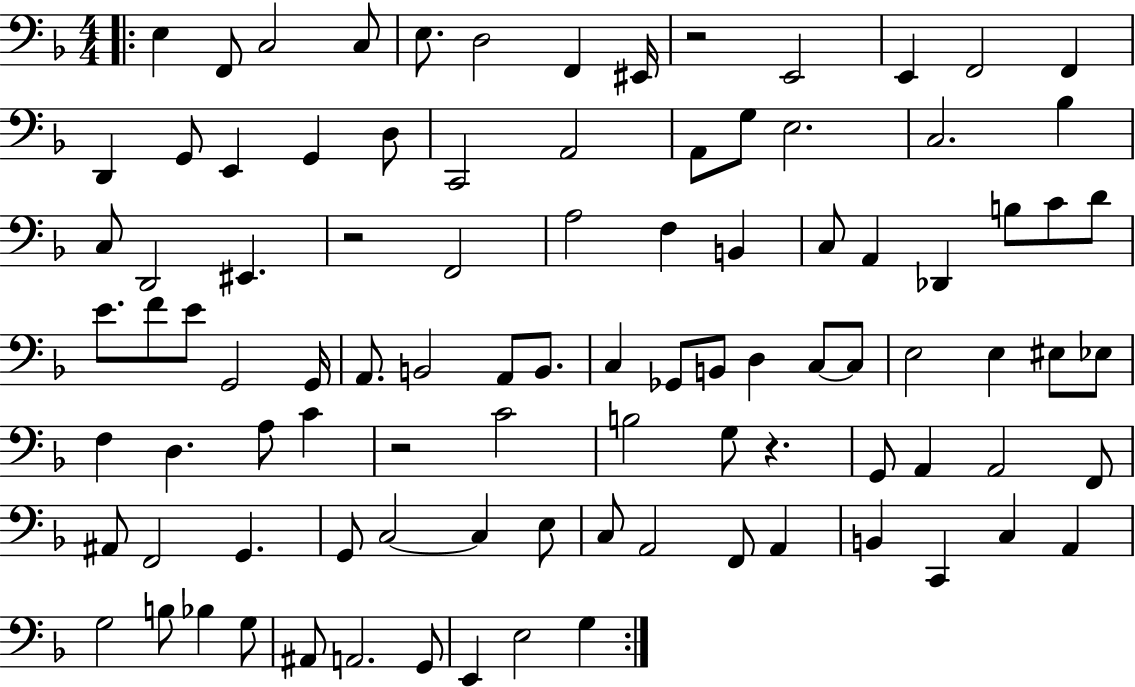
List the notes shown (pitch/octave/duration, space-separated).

E3/q F2/e C3/h C3/e E3/e. D3/h F2/q E#2/s R/h E2/h E2/q F2/h F2/q D2/q G2/e E2/q G2/q D3/e C2/h A2/h A2/e G3/e E3/h. C3/h. Bb3/q C3/e D2/h E#2/q. R/h F2/h A3/h F3/q B2/q C3/e A2/q Db2/q B3/e C4/e D4/e E4/e. F4/e E4/e G2/h G2/s A2/e. B2/h A2/e B2/e. C3/q Gb2/e B2/e D3/q C3/e C3/e E3/h E3/q E#3/e Eb3/e F3/q D3/q. A3/e C4/q R/h C4/h B3/h G3/e R/q. G2/e A2/q A2/h F2/e A#2/e F2/h G2/q. G2/e C3/h C3/q E3/e C3/e A2/h F2/e A2/q B2/q C2/q C3/q A2/q G3/h B3/e Bb3/q G3/e A#2/e A2/h. G2/e E2/q E3/h G3/q